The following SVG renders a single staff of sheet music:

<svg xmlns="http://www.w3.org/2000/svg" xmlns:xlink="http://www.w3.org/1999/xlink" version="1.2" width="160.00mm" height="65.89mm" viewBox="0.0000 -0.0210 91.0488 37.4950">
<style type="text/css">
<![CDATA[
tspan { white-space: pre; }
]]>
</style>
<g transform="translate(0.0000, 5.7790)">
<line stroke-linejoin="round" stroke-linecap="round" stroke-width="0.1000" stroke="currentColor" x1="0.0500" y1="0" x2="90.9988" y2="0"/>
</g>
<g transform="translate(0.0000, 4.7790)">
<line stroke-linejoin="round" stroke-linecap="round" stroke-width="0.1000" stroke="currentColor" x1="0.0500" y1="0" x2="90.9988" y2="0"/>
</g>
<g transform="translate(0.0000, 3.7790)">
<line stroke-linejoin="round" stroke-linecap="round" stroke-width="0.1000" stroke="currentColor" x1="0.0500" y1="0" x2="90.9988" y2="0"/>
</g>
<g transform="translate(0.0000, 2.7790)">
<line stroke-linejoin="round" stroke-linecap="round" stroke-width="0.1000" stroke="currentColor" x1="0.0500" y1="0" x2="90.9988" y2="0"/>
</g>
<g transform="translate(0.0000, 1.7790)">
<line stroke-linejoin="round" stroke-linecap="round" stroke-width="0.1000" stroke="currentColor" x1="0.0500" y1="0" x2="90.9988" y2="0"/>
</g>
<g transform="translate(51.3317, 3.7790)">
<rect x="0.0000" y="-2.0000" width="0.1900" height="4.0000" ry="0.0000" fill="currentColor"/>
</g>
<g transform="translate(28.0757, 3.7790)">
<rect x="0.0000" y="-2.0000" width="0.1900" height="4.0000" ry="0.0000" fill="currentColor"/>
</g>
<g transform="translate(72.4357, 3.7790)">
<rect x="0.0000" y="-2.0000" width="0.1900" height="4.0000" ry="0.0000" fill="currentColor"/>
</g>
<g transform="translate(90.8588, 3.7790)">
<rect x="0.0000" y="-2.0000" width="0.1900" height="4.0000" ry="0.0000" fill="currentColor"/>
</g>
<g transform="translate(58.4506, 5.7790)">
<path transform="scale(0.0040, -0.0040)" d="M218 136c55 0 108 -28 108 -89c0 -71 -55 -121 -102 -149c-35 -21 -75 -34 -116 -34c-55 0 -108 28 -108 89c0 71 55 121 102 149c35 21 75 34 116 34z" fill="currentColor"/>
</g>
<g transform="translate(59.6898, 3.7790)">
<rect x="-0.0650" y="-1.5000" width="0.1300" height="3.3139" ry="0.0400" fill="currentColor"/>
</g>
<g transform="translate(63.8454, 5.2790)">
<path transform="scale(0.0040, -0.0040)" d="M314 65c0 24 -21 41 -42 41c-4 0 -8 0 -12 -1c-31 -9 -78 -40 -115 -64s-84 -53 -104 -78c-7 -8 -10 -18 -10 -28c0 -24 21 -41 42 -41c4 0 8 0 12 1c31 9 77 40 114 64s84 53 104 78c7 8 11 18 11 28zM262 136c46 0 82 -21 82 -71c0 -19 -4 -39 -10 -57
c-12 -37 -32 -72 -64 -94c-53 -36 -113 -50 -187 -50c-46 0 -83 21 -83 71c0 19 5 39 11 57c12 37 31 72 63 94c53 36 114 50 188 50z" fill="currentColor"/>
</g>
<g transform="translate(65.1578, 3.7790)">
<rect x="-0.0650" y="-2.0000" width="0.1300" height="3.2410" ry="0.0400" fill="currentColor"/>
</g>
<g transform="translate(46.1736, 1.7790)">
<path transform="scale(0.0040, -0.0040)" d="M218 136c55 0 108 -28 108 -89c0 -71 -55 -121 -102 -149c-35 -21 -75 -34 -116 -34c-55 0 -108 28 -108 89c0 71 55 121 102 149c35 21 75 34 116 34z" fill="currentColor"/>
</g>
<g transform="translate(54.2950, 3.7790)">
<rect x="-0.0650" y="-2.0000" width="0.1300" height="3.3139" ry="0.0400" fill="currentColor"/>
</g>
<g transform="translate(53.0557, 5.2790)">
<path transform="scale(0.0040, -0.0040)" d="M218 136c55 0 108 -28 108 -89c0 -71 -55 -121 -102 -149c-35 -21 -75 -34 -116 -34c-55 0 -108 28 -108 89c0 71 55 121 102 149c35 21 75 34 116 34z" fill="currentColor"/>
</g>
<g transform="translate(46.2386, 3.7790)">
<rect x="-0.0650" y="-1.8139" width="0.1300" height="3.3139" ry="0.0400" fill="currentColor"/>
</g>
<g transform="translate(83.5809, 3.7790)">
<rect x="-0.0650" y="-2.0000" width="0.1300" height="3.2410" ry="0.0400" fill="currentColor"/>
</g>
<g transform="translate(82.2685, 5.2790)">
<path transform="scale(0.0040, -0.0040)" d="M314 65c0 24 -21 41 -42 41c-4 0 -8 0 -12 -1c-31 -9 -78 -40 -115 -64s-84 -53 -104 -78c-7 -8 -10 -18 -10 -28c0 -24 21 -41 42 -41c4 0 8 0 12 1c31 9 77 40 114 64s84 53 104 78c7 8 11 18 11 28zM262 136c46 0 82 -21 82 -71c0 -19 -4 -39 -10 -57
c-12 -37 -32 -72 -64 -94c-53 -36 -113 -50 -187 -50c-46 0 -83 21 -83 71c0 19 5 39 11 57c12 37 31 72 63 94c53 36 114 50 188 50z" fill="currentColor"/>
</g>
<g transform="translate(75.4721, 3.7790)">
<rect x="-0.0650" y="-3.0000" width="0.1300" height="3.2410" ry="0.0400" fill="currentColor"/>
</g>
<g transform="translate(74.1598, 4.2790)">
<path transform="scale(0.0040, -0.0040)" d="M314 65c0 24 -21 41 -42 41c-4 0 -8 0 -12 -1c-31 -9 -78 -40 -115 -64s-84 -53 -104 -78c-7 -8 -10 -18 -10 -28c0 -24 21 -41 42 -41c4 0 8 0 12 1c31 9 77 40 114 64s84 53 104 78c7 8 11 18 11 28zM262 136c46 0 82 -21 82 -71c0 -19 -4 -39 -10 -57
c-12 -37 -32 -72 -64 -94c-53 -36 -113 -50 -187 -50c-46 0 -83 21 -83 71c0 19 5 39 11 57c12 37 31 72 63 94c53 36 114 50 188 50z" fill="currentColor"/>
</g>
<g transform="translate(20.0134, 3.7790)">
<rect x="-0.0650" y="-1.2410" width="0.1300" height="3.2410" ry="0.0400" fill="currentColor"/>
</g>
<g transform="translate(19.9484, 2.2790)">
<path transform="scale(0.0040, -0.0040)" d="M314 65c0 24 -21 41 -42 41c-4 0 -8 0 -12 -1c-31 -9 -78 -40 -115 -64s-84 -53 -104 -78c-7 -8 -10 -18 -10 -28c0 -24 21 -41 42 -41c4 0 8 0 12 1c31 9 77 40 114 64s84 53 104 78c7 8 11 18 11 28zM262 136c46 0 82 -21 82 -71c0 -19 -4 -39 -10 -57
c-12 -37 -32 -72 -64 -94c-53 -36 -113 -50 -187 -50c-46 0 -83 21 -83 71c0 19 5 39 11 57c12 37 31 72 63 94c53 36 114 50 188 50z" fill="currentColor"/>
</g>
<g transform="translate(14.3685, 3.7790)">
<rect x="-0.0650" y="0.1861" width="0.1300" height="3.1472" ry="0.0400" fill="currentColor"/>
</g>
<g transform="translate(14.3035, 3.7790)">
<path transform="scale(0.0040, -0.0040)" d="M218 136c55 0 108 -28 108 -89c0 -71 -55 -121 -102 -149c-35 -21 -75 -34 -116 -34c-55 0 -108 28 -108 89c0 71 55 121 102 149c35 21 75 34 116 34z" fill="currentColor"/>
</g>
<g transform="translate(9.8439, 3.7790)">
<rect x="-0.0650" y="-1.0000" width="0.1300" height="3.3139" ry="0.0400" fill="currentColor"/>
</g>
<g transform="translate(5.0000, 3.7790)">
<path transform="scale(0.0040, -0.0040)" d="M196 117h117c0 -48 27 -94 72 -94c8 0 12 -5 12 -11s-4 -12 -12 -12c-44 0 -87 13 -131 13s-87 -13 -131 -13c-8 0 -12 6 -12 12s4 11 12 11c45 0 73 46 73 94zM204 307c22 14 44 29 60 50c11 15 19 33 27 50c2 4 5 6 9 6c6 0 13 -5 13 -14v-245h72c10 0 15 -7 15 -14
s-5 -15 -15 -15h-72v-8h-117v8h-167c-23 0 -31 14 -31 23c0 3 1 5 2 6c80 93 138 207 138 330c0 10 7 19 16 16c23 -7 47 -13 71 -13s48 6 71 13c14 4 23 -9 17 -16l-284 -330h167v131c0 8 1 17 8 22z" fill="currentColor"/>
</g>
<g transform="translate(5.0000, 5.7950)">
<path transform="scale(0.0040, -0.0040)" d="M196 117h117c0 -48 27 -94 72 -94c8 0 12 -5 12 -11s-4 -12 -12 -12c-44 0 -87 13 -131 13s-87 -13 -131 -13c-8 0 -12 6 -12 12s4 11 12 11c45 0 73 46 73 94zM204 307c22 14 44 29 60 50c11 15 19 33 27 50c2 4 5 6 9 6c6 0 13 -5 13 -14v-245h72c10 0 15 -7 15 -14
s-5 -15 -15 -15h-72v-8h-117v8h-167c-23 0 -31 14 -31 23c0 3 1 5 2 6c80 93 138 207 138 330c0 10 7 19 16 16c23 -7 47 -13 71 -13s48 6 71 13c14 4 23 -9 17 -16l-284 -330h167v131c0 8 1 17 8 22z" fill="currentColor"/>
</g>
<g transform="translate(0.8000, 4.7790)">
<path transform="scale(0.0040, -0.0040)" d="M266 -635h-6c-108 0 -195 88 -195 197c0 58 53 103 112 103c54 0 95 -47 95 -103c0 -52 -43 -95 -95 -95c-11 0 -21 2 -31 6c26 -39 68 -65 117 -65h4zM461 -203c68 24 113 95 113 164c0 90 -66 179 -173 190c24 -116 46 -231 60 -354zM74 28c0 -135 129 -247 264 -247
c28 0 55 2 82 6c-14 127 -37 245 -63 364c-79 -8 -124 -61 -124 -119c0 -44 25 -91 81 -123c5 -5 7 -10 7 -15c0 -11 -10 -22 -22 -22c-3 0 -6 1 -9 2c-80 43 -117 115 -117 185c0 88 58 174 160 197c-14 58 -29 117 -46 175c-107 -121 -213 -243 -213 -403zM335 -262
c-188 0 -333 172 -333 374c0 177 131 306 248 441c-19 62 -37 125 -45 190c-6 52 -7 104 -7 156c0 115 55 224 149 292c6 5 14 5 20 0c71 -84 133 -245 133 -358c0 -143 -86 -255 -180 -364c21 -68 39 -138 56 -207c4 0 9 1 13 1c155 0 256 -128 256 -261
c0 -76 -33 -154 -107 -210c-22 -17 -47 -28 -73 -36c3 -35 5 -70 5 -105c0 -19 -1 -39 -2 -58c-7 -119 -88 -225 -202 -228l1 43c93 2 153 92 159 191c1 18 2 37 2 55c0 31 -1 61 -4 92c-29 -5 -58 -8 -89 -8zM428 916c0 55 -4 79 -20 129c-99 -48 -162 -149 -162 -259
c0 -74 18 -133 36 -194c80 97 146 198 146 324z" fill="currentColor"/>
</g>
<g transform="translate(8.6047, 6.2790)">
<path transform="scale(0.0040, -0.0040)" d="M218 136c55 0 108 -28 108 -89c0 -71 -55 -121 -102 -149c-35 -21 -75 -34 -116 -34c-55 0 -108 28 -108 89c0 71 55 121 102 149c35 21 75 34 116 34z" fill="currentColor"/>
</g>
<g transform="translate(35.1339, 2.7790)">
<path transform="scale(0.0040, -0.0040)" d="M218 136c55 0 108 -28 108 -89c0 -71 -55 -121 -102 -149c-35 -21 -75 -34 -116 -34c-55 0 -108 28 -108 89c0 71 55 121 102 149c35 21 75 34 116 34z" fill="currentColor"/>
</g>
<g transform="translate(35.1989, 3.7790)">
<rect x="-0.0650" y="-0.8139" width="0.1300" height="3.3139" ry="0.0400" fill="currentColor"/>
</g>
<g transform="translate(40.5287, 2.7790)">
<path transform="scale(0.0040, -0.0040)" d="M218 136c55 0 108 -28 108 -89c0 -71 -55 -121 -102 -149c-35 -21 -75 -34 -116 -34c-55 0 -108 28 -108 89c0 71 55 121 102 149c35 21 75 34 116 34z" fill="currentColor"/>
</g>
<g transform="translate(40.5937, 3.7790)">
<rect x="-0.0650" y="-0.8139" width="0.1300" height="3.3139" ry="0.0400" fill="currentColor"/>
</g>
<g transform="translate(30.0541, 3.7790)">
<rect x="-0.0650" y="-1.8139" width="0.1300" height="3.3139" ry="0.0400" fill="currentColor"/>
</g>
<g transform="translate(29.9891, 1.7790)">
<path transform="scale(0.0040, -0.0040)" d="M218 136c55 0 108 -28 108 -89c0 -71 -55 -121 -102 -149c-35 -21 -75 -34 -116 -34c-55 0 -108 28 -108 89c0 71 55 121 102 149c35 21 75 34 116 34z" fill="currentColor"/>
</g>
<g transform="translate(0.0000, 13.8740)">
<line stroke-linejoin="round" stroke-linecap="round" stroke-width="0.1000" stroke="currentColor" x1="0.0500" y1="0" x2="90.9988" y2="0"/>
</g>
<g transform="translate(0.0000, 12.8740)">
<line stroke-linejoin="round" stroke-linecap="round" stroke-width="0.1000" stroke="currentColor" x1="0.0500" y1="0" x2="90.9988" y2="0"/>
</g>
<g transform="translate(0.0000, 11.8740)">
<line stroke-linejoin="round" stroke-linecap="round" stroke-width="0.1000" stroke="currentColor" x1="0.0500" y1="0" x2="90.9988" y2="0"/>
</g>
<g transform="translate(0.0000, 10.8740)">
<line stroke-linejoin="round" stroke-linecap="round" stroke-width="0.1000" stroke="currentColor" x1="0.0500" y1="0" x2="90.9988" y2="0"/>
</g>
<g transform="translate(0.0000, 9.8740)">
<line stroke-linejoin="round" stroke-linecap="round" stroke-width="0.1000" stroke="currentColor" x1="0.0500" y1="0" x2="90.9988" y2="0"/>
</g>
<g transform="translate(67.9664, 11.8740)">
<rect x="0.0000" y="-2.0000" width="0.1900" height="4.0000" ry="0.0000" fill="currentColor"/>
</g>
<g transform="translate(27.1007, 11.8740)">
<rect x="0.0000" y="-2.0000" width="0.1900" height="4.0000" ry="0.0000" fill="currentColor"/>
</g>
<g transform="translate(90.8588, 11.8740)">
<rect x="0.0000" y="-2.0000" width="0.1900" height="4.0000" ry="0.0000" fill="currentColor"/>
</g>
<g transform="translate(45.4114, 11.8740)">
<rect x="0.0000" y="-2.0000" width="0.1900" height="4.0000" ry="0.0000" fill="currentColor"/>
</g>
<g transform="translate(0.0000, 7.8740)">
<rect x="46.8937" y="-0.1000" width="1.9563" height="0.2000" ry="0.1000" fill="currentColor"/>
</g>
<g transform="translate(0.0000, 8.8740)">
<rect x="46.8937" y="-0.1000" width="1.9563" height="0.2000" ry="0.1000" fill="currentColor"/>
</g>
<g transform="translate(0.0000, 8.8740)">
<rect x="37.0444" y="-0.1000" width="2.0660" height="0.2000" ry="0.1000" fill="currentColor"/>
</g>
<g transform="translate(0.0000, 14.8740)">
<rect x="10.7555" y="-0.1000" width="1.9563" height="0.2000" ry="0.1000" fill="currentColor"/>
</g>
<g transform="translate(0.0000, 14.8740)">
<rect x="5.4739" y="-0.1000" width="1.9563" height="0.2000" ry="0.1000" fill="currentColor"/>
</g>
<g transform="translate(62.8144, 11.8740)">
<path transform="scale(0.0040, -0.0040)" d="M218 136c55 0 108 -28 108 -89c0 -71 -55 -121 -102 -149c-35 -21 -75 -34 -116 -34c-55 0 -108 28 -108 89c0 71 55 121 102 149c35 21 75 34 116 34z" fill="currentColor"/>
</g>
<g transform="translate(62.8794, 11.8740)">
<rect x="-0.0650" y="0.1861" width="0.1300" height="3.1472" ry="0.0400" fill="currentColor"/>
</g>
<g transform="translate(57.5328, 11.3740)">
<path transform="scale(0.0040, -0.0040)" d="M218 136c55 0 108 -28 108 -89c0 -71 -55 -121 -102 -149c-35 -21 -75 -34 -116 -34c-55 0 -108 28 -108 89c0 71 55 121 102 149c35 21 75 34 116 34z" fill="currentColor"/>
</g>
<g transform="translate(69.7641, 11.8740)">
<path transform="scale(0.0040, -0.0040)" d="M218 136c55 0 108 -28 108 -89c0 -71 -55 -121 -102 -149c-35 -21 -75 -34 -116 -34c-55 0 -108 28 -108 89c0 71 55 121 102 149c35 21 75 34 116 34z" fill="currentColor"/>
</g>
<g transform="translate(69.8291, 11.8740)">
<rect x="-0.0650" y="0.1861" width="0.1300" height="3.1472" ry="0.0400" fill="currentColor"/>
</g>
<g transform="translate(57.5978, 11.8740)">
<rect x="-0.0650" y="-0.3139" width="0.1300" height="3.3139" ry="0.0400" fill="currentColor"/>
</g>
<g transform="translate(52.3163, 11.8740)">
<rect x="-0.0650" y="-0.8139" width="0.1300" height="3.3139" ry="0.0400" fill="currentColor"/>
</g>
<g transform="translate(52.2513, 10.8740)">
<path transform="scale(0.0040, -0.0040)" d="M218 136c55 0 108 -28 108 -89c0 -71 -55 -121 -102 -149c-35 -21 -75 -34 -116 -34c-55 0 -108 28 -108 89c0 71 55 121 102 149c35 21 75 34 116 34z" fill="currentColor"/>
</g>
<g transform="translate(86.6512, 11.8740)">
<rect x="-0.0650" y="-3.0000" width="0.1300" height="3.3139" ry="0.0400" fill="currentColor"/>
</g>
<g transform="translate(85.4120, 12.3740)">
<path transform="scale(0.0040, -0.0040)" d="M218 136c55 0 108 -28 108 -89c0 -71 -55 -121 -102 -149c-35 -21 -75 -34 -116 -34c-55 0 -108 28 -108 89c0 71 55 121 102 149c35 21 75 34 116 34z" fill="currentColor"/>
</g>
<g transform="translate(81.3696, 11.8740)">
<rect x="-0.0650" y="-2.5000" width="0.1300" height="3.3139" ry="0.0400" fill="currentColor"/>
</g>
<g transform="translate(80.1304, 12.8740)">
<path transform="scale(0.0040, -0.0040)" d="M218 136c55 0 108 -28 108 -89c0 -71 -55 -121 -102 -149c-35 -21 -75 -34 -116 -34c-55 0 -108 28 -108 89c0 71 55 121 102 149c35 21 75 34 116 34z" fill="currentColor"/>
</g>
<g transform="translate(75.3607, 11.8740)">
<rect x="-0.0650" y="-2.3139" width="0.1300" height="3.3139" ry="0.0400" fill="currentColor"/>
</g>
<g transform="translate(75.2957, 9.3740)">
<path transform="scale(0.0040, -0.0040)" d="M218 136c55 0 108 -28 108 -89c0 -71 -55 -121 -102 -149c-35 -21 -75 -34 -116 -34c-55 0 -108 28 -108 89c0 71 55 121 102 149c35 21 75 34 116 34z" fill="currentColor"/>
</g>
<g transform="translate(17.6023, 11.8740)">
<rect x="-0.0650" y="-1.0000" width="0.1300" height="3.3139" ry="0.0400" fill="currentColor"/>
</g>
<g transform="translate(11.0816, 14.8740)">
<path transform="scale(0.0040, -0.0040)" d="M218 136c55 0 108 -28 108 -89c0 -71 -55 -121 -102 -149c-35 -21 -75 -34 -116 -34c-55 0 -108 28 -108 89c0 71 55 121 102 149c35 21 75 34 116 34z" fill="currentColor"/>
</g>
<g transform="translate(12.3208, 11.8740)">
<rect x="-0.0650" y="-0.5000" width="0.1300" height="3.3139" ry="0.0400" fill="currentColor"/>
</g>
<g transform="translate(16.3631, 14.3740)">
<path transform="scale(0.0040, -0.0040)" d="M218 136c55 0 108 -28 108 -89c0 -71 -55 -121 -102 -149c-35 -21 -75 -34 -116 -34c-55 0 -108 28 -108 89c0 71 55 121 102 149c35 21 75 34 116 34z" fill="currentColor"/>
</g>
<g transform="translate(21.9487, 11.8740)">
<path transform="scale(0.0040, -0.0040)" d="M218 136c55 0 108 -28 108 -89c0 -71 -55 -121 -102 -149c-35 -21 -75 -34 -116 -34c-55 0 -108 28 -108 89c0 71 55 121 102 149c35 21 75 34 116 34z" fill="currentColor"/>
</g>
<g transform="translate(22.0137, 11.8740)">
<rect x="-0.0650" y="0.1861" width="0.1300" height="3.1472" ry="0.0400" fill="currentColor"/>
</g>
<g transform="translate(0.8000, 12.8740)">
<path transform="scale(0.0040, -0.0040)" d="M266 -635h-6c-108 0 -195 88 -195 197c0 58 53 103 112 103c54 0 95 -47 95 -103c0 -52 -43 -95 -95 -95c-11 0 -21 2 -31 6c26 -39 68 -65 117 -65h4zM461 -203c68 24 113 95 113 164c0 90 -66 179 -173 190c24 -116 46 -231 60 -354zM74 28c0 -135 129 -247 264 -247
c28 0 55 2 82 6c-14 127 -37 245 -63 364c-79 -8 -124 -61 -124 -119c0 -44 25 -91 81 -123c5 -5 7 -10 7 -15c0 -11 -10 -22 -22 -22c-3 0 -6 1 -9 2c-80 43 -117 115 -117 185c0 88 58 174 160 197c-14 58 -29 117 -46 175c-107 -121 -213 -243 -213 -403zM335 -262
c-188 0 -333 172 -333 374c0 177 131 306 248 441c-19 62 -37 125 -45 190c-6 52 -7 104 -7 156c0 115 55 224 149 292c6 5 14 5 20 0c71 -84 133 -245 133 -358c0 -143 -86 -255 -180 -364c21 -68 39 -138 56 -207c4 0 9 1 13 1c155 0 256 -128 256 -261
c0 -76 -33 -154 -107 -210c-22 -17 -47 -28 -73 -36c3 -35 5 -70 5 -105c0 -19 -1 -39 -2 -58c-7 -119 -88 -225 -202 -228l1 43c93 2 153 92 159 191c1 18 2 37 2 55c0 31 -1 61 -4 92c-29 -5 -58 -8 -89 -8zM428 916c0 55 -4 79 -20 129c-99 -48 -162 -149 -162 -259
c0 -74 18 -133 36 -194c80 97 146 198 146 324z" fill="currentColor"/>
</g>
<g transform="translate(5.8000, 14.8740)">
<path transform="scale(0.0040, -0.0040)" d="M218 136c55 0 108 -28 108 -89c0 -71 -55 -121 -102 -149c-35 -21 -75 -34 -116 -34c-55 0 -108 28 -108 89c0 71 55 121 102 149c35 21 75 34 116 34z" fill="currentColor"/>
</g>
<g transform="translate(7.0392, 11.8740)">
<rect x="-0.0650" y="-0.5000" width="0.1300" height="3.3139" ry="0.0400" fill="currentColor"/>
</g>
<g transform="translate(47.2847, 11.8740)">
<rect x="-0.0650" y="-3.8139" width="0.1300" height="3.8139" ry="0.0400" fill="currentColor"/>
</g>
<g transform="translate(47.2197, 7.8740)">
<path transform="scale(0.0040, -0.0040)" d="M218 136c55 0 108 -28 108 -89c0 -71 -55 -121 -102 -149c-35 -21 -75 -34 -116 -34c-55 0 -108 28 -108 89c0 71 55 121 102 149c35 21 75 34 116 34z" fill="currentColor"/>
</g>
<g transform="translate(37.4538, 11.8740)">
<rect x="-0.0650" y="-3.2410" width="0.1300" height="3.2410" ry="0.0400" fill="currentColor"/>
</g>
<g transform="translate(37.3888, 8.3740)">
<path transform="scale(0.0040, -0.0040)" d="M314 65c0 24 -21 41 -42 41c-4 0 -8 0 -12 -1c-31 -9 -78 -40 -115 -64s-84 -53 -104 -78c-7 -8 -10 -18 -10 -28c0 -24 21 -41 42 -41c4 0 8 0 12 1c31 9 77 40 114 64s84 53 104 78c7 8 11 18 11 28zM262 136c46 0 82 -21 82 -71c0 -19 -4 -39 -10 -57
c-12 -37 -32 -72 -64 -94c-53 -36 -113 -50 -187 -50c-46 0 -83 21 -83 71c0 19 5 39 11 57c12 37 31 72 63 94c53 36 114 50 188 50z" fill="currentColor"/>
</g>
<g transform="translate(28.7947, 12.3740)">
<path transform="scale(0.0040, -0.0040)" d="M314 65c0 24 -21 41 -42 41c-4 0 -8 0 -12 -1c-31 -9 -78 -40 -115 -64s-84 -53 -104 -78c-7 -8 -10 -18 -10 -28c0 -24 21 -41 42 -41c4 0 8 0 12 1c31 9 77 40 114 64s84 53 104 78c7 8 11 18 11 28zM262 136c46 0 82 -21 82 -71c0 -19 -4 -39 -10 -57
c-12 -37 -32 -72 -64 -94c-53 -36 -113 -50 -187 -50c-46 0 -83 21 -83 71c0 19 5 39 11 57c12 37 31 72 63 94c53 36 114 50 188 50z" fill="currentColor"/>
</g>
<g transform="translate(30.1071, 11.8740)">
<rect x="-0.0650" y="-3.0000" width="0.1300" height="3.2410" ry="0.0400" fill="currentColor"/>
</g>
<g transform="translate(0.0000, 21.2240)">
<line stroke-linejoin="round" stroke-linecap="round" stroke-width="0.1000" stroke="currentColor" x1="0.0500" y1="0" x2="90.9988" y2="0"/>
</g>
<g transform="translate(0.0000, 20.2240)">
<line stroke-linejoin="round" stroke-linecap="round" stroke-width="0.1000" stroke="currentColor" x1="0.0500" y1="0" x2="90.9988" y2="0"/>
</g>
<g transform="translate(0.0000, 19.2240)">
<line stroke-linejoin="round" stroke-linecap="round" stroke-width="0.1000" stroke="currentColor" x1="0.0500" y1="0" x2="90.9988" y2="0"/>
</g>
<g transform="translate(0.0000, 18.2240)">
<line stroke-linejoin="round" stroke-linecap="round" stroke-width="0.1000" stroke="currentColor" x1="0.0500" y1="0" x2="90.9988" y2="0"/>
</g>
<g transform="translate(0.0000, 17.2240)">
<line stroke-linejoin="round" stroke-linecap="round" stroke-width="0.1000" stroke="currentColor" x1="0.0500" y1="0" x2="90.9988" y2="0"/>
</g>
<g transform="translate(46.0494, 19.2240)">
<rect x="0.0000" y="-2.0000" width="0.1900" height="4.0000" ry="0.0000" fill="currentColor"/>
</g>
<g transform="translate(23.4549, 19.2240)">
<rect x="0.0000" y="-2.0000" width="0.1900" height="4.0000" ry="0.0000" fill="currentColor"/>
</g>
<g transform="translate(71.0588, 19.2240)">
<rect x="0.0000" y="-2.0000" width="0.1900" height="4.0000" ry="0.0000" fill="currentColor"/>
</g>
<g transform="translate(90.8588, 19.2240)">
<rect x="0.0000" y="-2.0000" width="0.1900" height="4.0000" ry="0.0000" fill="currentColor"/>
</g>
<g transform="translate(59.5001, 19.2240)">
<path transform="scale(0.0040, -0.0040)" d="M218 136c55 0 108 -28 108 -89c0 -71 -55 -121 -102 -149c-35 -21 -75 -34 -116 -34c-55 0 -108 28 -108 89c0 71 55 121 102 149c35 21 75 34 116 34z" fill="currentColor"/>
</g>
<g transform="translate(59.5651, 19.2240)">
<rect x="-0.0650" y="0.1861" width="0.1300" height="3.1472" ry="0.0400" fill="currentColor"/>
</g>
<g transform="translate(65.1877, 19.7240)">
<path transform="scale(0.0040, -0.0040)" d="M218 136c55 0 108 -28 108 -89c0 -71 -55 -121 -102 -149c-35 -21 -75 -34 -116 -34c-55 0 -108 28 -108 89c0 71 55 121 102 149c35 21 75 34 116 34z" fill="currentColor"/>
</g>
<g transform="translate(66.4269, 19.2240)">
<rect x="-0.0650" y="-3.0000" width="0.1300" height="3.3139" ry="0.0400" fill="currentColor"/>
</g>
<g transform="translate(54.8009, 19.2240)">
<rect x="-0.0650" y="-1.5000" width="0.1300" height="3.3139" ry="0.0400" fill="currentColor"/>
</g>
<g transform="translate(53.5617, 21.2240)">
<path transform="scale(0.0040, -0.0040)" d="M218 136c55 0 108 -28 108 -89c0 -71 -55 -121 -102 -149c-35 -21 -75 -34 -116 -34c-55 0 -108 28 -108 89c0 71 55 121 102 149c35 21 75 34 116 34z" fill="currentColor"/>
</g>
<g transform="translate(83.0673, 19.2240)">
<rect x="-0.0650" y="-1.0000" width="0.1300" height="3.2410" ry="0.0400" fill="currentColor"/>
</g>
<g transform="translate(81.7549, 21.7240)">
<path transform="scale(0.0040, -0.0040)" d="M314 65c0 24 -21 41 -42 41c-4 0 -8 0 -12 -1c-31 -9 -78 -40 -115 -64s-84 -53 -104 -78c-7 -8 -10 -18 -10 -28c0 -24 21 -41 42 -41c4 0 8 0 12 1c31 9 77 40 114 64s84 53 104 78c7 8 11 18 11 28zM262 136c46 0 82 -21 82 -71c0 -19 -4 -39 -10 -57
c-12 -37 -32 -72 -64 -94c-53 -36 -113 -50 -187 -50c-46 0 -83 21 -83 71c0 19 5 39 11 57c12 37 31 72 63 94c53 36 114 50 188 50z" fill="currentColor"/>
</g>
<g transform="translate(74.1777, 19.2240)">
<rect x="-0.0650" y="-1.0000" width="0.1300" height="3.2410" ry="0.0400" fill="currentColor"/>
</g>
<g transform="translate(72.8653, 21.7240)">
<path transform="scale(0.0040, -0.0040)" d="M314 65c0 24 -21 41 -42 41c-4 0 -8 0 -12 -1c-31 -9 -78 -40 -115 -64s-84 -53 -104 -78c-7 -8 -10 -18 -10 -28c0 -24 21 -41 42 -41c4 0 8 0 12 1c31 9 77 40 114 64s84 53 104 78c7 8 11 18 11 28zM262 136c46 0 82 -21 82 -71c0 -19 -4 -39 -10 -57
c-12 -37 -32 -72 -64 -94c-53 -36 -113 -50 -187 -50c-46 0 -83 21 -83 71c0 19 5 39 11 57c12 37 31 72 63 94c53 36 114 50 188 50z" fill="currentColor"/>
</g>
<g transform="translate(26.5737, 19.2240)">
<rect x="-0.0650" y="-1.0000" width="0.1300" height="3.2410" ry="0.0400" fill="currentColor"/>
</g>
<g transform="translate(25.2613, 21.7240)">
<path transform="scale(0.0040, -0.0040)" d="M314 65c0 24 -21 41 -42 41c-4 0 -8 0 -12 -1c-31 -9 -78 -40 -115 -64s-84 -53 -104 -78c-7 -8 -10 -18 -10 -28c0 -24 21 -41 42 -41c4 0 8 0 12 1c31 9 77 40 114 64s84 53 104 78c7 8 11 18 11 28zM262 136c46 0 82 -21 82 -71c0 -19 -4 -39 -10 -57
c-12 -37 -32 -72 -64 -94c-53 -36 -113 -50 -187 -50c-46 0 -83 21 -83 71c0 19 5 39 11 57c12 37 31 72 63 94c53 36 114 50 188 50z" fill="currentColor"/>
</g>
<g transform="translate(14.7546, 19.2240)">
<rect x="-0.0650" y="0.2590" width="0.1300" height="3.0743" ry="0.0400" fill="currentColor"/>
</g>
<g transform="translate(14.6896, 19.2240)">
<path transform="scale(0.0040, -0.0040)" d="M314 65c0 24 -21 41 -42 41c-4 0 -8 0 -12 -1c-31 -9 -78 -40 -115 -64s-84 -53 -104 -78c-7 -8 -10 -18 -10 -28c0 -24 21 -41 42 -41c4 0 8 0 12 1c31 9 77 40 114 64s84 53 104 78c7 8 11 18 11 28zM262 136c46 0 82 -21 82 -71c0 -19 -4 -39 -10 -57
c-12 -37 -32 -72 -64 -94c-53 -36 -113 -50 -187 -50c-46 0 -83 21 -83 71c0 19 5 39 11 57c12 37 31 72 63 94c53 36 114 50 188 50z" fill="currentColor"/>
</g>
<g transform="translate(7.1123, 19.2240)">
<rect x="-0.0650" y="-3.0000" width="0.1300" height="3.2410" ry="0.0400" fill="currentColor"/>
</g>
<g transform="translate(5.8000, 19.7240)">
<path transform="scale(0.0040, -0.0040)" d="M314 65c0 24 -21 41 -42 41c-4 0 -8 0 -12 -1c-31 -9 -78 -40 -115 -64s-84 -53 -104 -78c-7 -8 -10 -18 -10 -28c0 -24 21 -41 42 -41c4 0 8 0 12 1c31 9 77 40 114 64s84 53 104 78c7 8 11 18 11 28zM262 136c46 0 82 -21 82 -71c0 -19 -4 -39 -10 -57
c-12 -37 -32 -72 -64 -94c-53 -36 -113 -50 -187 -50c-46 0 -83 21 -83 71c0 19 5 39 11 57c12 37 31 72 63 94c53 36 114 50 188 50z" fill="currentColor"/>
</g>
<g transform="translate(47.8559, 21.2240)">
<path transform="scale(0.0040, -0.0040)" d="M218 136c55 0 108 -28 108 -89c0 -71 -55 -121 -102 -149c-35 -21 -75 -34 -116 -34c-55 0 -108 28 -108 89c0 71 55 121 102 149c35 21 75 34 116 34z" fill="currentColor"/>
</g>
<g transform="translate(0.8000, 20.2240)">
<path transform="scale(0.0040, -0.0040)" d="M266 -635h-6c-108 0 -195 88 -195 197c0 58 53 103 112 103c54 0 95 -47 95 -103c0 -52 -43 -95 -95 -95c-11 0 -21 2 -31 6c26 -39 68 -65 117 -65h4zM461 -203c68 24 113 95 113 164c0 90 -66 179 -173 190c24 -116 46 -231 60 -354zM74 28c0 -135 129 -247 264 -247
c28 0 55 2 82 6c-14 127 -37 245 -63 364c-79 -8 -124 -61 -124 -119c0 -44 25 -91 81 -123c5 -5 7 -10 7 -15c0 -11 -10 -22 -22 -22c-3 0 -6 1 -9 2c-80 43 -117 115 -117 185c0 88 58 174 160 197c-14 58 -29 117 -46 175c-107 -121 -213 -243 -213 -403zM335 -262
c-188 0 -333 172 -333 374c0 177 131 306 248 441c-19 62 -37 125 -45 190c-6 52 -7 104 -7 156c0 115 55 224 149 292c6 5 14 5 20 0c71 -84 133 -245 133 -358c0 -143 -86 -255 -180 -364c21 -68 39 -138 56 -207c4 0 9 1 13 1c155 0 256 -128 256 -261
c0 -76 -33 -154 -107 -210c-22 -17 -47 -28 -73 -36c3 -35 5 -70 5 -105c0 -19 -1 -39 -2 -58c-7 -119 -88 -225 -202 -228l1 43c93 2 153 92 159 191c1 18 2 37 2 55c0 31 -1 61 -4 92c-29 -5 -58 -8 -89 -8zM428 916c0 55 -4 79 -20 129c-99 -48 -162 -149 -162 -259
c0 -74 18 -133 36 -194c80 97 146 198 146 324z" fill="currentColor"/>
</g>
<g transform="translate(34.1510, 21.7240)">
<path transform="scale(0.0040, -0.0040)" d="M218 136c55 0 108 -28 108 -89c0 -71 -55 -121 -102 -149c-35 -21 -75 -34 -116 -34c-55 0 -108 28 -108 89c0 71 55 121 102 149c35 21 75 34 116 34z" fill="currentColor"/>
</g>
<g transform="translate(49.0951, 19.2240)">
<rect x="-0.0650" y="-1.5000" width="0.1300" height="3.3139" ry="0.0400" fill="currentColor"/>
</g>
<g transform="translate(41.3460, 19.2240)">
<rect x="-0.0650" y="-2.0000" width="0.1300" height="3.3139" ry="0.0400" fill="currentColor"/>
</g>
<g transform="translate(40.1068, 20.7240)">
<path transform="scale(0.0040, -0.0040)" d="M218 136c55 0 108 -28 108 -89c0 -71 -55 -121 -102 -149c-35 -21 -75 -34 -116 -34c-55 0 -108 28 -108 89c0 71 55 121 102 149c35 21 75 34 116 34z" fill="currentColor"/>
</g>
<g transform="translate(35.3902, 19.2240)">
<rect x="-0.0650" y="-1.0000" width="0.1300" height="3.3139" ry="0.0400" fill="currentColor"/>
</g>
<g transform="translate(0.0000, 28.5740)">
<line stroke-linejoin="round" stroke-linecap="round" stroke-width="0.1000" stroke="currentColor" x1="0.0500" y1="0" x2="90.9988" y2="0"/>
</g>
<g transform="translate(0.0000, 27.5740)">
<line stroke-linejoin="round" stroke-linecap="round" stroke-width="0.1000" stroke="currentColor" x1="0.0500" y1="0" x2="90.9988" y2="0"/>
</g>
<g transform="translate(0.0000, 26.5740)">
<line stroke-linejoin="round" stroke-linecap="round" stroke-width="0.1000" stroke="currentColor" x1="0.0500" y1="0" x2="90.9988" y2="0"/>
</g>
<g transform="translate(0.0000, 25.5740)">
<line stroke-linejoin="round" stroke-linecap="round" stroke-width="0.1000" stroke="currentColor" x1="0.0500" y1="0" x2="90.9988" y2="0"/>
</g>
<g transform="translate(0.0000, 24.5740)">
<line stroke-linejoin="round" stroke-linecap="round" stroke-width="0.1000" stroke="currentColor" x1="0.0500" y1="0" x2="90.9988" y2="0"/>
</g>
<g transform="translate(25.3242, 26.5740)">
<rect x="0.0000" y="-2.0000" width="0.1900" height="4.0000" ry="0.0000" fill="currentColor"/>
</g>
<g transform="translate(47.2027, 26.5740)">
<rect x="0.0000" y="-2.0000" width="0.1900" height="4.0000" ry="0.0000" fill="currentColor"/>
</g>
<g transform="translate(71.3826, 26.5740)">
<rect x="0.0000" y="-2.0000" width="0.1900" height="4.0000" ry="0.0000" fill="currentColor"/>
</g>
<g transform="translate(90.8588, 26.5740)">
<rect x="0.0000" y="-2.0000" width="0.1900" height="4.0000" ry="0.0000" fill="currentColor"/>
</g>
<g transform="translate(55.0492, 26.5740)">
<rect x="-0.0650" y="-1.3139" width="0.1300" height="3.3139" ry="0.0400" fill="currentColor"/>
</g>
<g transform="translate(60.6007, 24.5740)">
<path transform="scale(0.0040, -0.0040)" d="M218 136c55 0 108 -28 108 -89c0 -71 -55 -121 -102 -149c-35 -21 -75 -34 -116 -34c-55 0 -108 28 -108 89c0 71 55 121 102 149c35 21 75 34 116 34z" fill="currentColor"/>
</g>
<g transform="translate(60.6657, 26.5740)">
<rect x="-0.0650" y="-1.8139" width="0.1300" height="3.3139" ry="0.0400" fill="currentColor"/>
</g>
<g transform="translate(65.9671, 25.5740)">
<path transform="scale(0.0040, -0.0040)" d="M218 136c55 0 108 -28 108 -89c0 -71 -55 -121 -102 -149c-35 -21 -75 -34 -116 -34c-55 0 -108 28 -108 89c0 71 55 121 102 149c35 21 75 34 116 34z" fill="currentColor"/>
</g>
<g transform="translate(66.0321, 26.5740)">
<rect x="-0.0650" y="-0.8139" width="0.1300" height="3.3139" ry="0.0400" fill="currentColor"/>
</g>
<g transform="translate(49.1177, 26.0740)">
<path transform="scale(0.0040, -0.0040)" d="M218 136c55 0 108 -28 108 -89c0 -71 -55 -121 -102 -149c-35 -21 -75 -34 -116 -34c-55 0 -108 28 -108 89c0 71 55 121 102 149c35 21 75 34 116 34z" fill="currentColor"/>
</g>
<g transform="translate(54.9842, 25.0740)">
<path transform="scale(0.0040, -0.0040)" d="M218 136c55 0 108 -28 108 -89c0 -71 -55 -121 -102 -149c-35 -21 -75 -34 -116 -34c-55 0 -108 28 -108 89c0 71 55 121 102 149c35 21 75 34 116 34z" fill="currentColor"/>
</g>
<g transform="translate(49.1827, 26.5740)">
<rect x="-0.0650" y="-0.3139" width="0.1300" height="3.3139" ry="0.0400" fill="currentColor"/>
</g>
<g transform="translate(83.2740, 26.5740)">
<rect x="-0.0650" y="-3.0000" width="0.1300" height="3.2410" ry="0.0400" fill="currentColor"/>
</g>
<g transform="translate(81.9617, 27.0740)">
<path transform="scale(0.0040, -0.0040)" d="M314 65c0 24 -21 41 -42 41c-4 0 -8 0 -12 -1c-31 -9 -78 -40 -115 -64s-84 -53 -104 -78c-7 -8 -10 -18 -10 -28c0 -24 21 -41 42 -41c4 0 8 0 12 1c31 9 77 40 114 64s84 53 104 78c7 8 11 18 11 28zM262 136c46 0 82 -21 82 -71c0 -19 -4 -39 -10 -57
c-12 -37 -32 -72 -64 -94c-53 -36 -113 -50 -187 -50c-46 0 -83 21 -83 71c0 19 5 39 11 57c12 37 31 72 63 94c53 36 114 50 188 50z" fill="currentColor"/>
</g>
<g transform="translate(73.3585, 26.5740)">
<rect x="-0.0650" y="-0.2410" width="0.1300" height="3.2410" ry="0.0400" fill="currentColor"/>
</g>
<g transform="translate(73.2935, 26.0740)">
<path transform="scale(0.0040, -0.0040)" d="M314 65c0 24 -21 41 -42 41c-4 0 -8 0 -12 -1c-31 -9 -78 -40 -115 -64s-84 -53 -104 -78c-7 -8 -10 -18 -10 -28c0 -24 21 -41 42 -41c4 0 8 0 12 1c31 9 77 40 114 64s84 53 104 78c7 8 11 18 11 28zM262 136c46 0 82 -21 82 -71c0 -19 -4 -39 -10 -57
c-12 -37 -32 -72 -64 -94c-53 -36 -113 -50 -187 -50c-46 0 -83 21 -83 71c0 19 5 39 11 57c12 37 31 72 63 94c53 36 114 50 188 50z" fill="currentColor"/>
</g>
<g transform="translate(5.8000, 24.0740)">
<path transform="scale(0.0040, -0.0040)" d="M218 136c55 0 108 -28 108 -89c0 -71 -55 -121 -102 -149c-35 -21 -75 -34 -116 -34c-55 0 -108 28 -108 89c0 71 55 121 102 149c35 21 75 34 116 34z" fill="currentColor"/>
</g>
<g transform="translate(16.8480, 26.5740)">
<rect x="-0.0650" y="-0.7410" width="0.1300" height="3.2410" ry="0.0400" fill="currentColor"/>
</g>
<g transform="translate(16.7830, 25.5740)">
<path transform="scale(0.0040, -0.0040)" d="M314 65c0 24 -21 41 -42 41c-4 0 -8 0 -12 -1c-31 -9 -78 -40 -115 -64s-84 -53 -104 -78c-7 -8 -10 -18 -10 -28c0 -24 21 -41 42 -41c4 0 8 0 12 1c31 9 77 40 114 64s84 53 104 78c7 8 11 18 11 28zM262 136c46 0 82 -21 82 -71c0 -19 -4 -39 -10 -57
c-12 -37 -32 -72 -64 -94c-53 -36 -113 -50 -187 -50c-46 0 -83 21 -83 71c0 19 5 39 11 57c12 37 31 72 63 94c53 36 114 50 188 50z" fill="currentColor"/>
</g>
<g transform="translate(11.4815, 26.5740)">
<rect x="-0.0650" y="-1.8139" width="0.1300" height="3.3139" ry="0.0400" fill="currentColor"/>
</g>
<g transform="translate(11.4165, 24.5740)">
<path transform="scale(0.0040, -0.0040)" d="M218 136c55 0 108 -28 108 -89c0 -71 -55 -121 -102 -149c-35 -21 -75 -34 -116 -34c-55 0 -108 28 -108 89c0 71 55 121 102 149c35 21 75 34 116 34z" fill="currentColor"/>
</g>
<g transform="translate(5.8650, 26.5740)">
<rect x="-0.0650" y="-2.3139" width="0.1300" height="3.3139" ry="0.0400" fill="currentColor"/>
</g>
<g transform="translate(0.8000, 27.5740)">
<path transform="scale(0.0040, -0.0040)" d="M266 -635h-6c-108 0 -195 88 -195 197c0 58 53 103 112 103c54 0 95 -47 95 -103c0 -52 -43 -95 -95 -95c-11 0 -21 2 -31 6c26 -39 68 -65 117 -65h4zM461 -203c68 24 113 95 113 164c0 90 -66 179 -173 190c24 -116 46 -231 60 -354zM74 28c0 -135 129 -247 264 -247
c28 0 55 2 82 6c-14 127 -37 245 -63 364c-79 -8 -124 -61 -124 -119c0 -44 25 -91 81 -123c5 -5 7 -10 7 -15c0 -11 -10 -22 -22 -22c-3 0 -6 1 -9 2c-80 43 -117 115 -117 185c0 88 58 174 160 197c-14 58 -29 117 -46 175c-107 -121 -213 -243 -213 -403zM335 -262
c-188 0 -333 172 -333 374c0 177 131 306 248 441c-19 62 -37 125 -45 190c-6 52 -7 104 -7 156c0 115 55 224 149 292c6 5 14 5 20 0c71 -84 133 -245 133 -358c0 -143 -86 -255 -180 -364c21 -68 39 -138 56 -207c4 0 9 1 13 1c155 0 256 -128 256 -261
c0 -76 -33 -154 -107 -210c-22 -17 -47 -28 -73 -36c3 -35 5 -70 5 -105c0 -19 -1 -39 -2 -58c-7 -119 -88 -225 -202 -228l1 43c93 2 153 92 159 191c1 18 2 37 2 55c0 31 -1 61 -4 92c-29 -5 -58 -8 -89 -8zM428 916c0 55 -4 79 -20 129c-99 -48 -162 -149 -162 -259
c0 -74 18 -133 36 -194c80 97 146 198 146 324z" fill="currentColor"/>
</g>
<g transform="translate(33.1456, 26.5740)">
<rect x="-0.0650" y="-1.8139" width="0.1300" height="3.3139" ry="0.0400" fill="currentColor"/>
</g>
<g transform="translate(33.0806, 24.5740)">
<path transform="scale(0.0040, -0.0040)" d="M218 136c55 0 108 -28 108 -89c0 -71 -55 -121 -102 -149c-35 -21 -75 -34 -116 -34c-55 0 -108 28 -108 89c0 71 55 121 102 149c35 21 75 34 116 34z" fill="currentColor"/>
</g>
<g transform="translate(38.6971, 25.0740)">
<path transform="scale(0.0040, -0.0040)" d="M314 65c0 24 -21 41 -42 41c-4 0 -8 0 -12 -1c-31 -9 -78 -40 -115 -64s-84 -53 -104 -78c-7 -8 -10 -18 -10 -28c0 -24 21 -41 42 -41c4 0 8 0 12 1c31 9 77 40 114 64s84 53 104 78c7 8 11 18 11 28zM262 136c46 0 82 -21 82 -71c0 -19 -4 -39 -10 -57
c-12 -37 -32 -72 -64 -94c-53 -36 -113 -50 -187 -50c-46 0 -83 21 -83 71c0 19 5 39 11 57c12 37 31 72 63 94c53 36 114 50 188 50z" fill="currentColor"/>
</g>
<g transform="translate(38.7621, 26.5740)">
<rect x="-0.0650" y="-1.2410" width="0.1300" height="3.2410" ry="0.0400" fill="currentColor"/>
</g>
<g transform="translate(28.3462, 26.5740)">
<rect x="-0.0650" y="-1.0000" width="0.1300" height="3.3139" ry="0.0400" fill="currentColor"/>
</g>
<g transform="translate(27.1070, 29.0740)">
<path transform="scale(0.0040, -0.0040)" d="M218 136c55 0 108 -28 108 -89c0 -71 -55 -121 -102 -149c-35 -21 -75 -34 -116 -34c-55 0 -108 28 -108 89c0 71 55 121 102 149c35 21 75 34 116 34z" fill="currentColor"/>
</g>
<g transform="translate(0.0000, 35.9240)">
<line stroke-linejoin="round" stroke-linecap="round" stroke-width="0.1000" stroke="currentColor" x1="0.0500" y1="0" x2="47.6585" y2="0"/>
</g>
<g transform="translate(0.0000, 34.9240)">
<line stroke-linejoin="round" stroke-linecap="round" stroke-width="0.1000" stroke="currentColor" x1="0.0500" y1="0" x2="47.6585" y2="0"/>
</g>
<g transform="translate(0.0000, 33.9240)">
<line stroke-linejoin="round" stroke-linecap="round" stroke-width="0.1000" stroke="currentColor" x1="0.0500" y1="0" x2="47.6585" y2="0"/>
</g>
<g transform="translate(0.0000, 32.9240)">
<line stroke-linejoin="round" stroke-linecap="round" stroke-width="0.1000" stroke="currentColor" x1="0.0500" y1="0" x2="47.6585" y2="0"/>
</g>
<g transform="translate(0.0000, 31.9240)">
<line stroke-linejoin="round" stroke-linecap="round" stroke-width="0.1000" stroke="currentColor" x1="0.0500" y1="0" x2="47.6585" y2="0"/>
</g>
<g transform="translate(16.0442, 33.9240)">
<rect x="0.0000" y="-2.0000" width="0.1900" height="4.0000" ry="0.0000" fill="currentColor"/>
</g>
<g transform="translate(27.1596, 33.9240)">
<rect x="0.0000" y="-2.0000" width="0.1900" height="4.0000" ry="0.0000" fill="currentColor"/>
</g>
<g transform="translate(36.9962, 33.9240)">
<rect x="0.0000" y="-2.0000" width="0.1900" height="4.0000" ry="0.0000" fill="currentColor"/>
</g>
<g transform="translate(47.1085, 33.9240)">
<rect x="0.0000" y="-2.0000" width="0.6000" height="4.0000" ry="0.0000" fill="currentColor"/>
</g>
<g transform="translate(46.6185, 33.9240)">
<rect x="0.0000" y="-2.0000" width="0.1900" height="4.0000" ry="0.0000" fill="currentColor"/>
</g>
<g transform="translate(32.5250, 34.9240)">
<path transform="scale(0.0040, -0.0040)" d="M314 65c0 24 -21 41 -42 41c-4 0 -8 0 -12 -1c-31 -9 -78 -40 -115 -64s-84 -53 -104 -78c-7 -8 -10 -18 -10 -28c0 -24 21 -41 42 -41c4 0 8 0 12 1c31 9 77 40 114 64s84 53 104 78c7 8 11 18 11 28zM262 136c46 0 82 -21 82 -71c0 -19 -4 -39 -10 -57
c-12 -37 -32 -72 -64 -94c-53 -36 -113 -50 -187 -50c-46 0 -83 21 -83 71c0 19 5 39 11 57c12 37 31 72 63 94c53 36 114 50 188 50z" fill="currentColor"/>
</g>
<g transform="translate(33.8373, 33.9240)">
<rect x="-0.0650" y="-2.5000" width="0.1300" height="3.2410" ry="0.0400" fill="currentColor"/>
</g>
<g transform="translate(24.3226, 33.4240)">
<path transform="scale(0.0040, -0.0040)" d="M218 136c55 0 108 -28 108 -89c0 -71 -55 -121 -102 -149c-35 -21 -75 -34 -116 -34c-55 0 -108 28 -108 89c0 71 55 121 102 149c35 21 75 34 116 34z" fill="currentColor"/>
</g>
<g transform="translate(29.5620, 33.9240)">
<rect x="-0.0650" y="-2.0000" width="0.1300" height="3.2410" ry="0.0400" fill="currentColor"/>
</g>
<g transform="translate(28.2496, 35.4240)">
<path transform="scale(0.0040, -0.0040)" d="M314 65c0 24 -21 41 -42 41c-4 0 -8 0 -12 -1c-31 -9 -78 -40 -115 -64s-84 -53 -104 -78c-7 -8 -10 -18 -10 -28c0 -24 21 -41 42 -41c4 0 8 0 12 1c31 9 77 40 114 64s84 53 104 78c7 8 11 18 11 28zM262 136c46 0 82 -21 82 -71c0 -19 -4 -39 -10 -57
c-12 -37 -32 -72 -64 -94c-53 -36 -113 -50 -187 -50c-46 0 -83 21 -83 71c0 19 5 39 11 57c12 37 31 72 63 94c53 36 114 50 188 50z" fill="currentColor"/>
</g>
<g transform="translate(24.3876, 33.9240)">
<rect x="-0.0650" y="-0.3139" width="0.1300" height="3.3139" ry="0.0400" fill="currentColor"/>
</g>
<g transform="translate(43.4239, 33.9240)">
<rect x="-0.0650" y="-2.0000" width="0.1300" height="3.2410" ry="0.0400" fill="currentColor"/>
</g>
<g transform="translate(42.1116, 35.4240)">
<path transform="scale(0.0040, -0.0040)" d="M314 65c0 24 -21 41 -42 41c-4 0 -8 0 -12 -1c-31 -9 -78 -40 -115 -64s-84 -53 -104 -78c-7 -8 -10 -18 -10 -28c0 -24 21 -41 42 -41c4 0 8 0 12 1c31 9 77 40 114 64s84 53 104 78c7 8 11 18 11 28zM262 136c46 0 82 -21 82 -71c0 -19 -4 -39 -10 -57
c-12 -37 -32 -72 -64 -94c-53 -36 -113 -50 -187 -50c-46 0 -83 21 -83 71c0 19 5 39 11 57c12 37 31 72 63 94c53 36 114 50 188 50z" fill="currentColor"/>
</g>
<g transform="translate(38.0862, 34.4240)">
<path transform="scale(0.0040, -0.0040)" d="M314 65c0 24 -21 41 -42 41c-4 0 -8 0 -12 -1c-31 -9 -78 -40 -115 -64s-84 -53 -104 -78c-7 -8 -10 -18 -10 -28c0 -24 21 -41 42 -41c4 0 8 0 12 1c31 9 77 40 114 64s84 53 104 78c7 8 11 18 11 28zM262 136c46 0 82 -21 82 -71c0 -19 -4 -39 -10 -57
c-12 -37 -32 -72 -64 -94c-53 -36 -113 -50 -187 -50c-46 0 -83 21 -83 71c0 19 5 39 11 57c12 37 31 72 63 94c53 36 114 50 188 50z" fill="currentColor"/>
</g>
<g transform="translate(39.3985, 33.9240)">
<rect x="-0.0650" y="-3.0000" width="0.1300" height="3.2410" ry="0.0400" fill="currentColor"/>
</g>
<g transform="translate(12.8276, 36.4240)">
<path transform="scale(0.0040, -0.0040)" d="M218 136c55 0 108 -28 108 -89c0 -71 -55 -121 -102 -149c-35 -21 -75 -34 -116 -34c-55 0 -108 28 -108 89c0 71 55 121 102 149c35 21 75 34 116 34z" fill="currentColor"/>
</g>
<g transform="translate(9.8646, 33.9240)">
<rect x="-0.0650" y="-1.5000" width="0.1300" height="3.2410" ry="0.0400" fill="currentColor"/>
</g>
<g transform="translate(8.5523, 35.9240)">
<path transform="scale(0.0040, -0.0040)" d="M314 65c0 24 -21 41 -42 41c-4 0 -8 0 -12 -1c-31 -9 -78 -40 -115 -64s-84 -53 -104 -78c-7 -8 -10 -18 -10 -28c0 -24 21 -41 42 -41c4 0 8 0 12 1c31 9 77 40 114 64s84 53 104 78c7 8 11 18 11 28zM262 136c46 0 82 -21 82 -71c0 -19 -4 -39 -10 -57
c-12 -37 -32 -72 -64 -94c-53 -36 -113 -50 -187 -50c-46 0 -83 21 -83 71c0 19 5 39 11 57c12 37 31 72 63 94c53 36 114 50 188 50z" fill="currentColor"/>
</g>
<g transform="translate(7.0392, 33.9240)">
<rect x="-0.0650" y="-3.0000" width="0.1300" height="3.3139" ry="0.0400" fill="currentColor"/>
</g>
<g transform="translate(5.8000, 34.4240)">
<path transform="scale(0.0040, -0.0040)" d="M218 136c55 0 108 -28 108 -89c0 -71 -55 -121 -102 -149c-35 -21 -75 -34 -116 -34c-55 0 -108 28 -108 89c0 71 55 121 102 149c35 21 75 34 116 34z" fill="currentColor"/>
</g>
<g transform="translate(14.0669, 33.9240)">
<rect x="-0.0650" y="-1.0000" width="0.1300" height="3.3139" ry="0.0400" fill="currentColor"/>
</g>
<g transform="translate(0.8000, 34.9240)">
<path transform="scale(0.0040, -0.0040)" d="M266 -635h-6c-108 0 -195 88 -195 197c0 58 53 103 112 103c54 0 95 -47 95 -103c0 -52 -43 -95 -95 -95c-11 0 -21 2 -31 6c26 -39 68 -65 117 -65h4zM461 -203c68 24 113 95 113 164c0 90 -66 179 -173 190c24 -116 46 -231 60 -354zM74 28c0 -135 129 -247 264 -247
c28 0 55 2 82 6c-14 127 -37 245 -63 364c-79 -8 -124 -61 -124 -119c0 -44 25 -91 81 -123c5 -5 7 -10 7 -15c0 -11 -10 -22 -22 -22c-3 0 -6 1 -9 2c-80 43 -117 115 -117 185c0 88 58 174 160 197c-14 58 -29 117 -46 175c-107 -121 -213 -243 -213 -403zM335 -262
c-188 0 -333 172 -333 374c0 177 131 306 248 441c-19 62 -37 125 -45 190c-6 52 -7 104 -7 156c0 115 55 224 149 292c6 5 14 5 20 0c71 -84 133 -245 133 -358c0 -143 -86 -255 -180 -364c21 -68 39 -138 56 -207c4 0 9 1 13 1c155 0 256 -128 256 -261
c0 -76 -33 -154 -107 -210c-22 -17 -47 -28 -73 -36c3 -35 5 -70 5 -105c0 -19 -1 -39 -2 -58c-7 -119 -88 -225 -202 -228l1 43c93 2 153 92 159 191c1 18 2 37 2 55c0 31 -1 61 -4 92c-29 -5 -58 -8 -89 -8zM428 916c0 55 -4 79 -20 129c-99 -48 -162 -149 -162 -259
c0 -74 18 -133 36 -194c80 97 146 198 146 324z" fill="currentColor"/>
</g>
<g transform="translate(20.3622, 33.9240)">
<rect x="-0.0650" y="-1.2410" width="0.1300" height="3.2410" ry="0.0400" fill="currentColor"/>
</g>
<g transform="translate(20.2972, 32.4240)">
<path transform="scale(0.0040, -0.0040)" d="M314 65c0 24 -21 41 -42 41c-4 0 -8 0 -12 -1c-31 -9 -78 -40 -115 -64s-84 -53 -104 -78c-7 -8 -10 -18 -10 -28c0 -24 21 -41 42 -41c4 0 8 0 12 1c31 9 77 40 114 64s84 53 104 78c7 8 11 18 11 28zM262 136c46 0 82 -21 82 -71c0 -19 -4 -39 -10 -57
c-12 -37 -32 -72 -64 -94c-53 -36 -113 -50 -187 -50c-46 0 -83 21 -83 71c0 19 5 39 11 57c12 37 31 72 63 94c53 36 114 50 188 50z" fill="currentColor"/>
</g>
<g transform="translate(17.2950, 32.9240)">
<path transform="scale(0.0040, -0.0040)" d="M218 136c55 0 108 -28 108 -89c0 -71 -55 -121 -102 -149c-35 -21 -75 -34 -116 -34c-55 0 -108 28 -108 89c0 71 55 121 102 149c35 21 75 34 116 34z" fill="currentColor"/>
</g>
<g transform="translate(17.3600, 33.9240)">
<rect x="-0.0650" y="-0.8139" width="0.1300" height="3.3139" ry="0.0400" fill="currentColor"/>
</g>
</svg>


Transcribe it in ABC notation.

X:1
T:
M:4/4
L:1/8
K:C
D2 B2 e4 | f2 d2 d2 f2 | F2 E2 F4 | A4 F4 |
C2 C2 D2 B2 | A4 b4 | c'2 d2 c2 B2 | B2 g2 G2 A2 |
A4 B4 | D4 D2 F2 | E2 E2 B2 A2 | D4 D4 |
g2 f2 d4 | D2 f2 e4 | c2 e2 f2 d2 | c4 A4 |
A2 E4 D2 | d2 e4 c2 | F4 G4 | A4 F4 |]